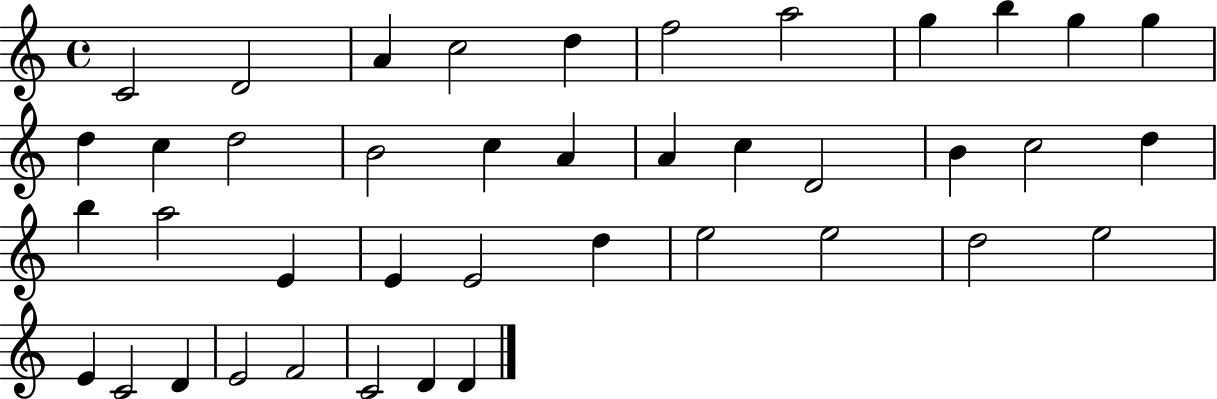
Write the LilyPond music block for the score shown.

{
  \clef treble
  \time 4/4
  \defaultTimeSignature
  \key c \major
  c'2 d'2 | a'4 c''2 d''4 | f''2 a''2 | g''4 b''4 g''4 g''4 | \break d''4 c''4 d''2 | b'2 c''4 a'4 | a'4 c''4 d'2 | b'4 c''2 d''4 | \break b''4 a''2 e'4 | e'4 e'2 d''4 | e''2 e''2 | d''2 e''2 | \break e'4 c'2 d'4 | e'2 f'2 | c'2 d'4 d'4 | \bar "|."
}